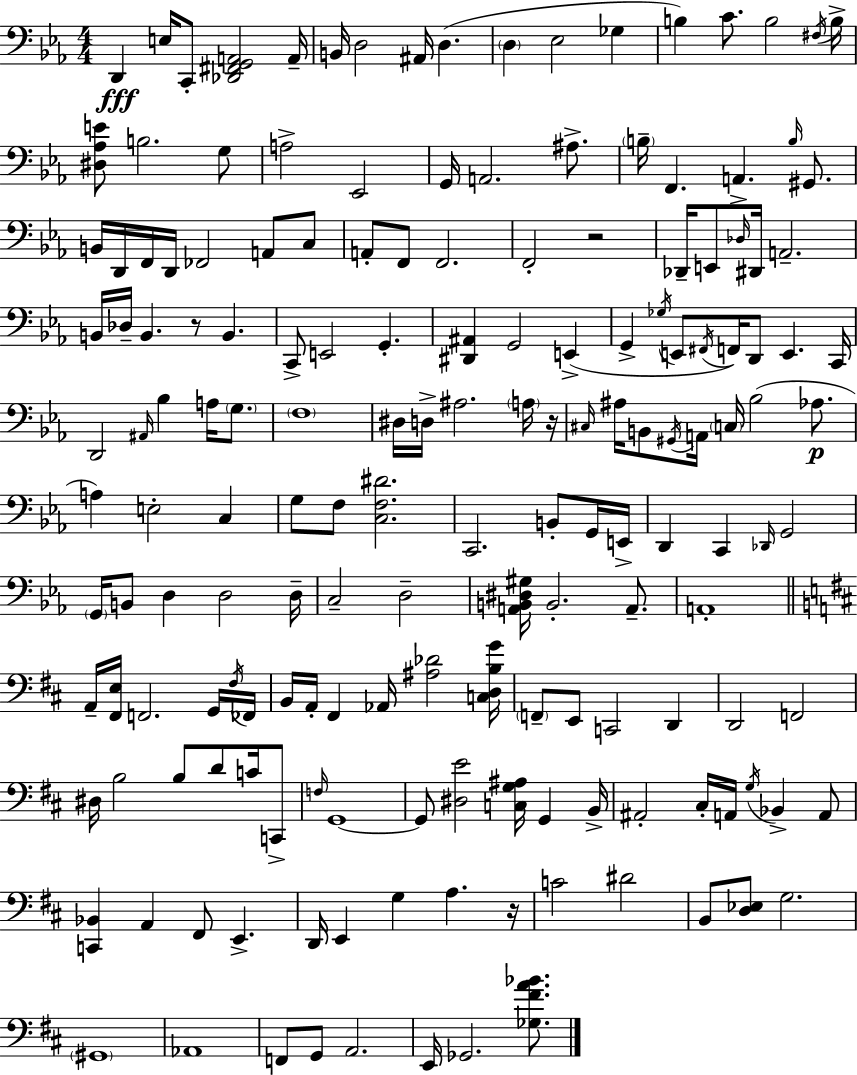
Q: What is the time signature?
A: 4/4